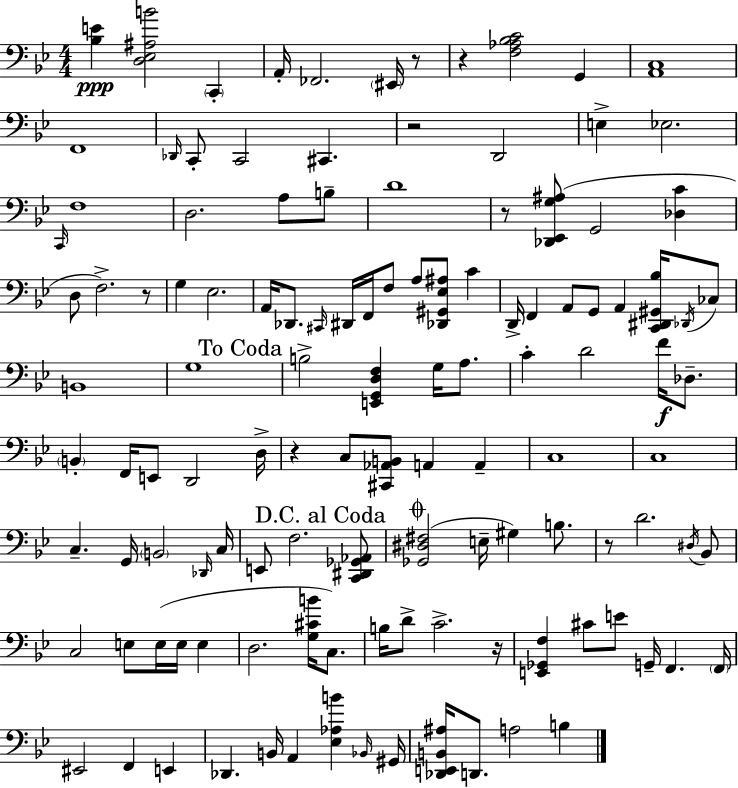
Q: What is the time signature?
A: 4/4